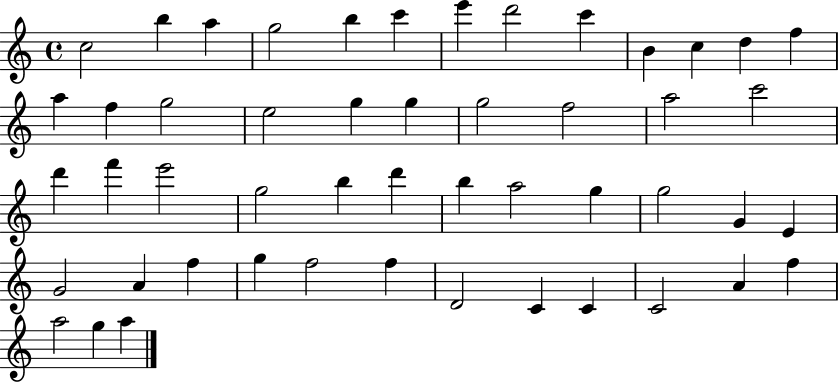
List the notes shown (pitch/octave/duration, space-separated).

C5/h B5/q A5/q G5/h B5/q C6/q E6/q D6/h C6/q B4/q C5/q D5/q F5/q A5/q F5/q G5/h E5/h G5/q G5/q G5/h F5/h A5/h C6/h D6/q F6/q E6/h G5/h B5/q D6/q B5/q A5/h G5/q G5/h G4/q E4/q G4/h A4/q F5/q G5/q F5/h F5/q D4/h C4/q C4/q C4/h A4/q F5/q A5/h G5/q A5/q